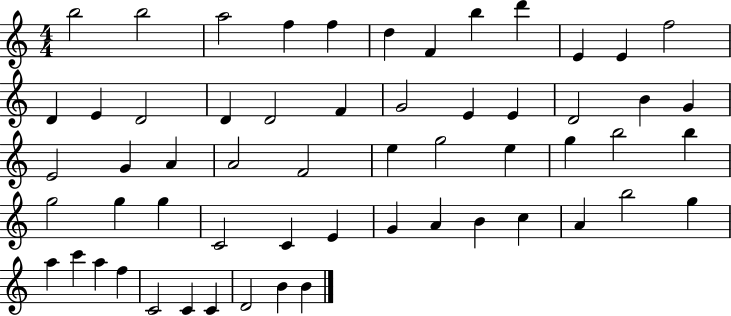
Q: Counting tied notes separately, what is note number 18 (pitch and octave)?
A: F4